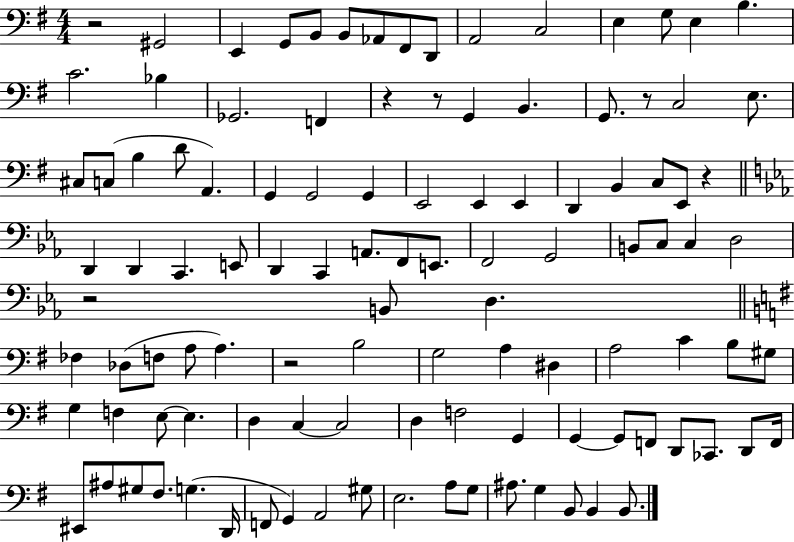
R/h G#2/h E2/q G2/e B2/e B2/e Ab2/e F#2/e D2/e A2/h C3/h E3/q G3/e E3/q B3/q. C4/h. Bb3/q Gb2/h. F2/q R/q R/e G2/q B2/q. G2/e. R/e C3/h E3/e. C#3/e C3/e B3/q D4/e A2/q. G2/q G2/h G2/q E2/h E2/q E2/q D2/q B2/q C3/e E2/e R/q D2/q D2/q C2/q. E2/e D2/q C2/q A2/e. F2/e E2/e. F2/h G2/h B2/e C3/e C3/q D3/h R/h B2/e D3/q. Fb3/q Db3/e F3/e A3/e A3/q. R/h B3/h G3/h A3/q D#3/q A3/h C4/q B3/e G#3/e G3/q F3/q E3/e E3/q. D3/q C3/q C3/h D3/q F3/h G2/q G2/q G2/e F2/e D2/e Cb2/e. D2/e F2/s E#2/e A#3/e G#3/e F#3/e. G3/q. D2/s F2/e G2/q A2/h G#3/e E3/h. A3/e G3/e A#3/e. G3/q B2/e B2/q B2/e.